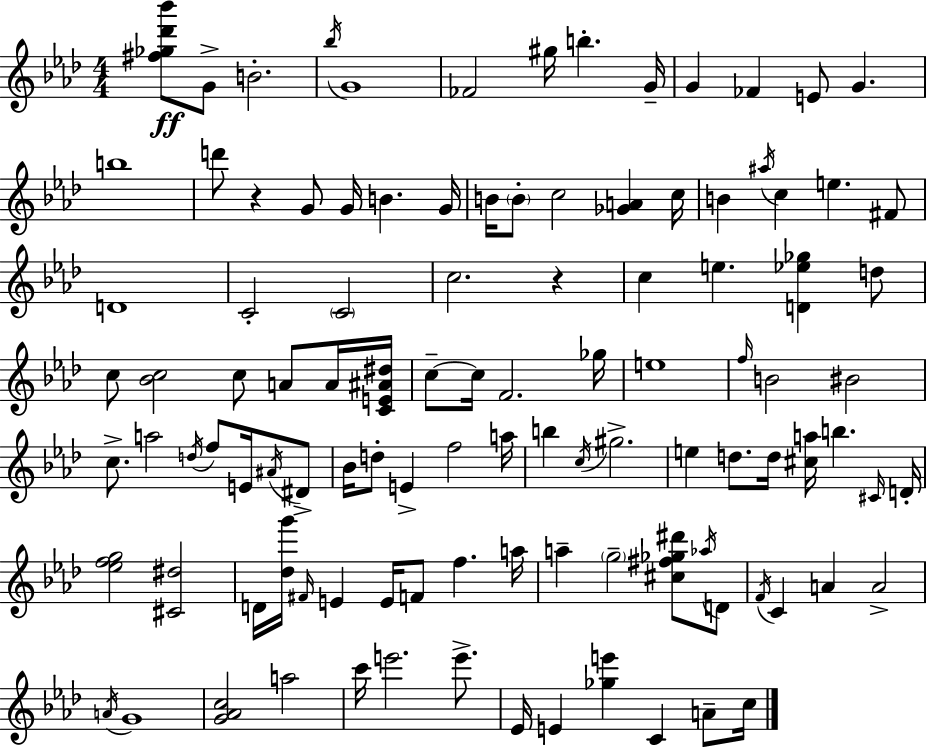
X:1
T:
M:4/4
L:1/8
K:Ab
!ff![^f_gd'b'] !accent!=G .=B6 | {/b/2} G8 | _F4 ^g/2 .=b3 !tenuto!=G/2 | G2 _F2 =E G3 |
=b8 | =d' z2 G G/2 =B3 G/2 | =B/2 .=B c4 [_G=A]2 c/2 | =B2 {/^a/2} c2 =e3 ^F |
=D8 | .C4 C4 | c6 z2 | c2 =e3 [=D_e_g]2 =d |
c [Bc]4 c =A =A/2 [C=E^A^d]/2 | !tenuto!c- c/2 F6 _g/2 | =e8 | {f/2} =B4 ^B4 |
!accent!c3/2 =a4 {/=d/2} f =E/2 {/^A/2} !accent!^D | B/2 .=d !accent!=E2 f4 =a/2 | =b2 {/c/2} !accent!^g6 | =e2 =d3/2 =d/2 [^c=a]/2 =b3 {^C/2} .=D/2 |
[efg]4 [^C^d]4 | =D/2 [_dg']/2 {^F/2} =E2 =E/2 =F =f3 =a/2 | !tenuto!=a2 !tenuto!g4 [^c^f_g^d'] {/_a/2} =D | {/F/2} C2 =A2 !accent!=A4 |
{/=A/2} G8 | [GAc]4 =a4 | c'/2 =e'6 !accent!=e'3/2 | E/2 =E2 [_g=e']2 C2 !tenuto!=A c/2 |]